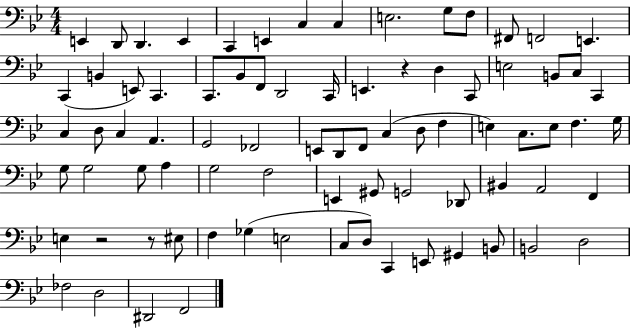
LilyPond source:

{
  \clef bass
  \numericTimeSignature
  \time 4/4
  \key bes \major
  e,4 d,8 d,4. e,4 | c,4 e,4 c4 c4 | e2. g8 f8 | fis,8 f,2 e,4. | \break c,4( b,4 e,8) c,4. | c,8. bes,8 f,8 d,2 c,16 | e,4. r4 d4 c,8 | e2 b,8 c8 c,4 | \break c4 d8 c4 a,4. | g,2 fes,2 | e,8 d,8 f,8 c4( d8 f4 | e4) c8. e8 f4. g16 | \break g8 g2 g8 a4 | g2 f2 | e,4 gis,8 g,2 des,8 | bis,4 a,2 f,4 | \break e4 r2 r8 eis8 | f4 ges4( e2 | c8 d8) c,4 e,8 gis,4 b,8 | b,2 d2 | \break fes2 d2 | dis,2 f,2 | \bar "|."
}